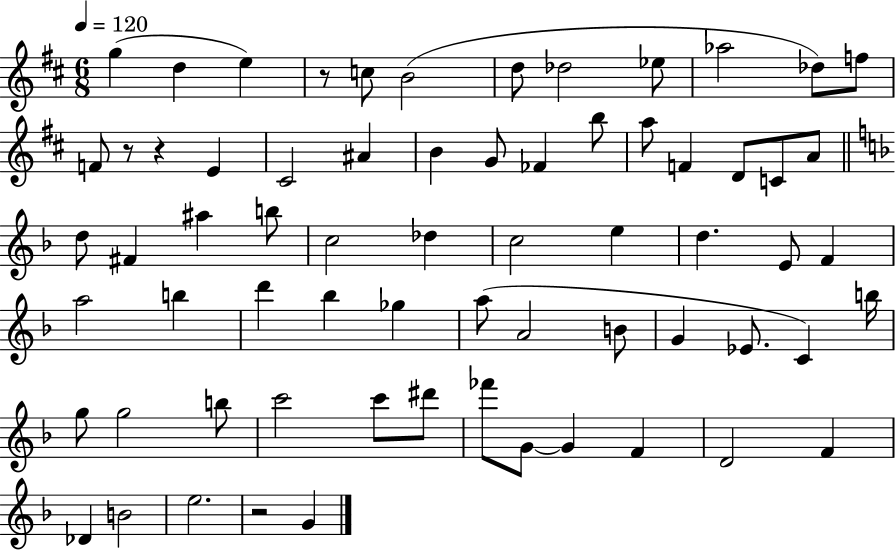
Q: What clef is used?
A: treble